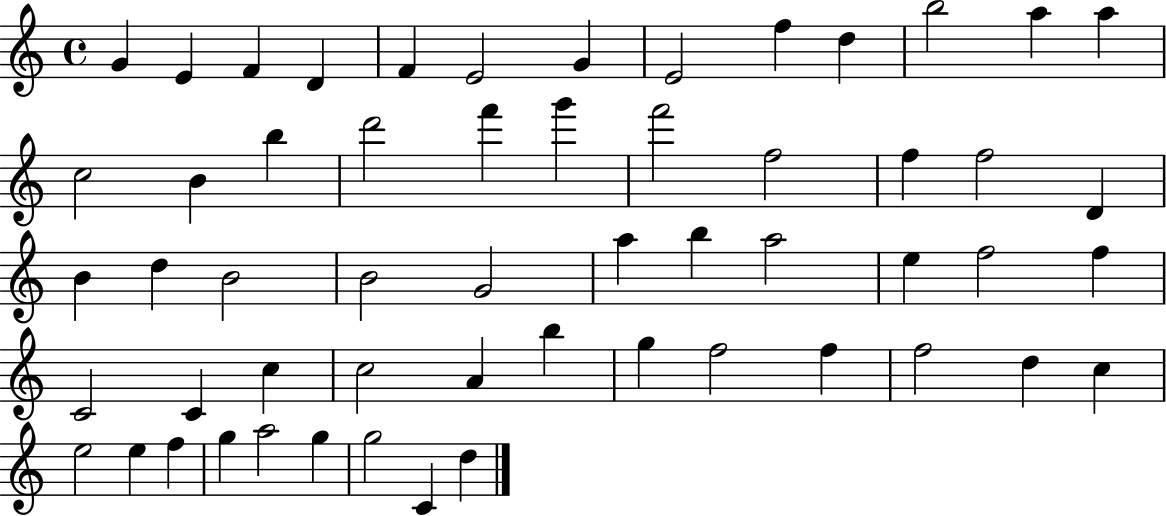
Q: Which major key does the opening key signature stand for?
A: C major